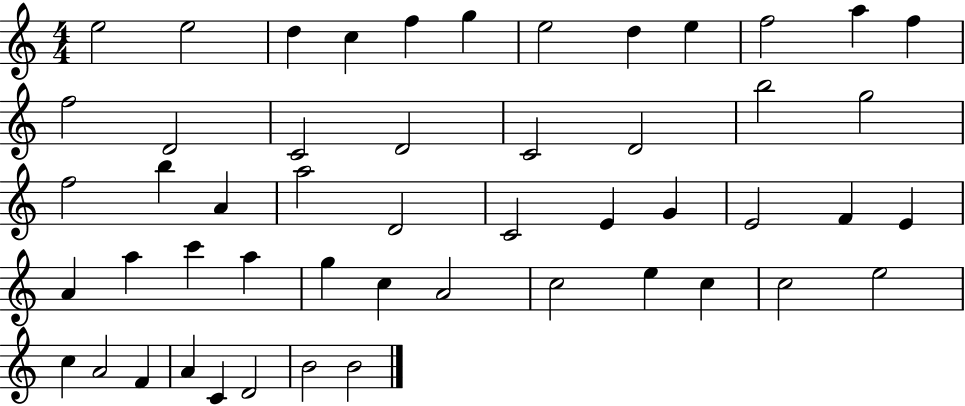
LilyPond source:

{
  \clef treble
  \numericTimeSignature
  \time 4/4
  \key c \major
  e''2 e''2 | d''4 c''4 f''4 g''4 | e''2 d''4 e''4 | f''2 a''4 f''4 | \break f''2 d'2 | c'2 d'2 | c'2 d'2 | b''2 g''2 | \break f''2 b''4 a'4 | a''2 d'2 | c'2 e'4 g'4 | e'2 f'4 e'4 | \break a'4 a''4 c'''4 a''4 | g''4 c''4 a'2 | c''2 e''4 c''4 | c''2 e''2 | \break c''4 a'2 f'4 | a'4 c'4 d'2 | b'2 b'2 | \bar "|."
}